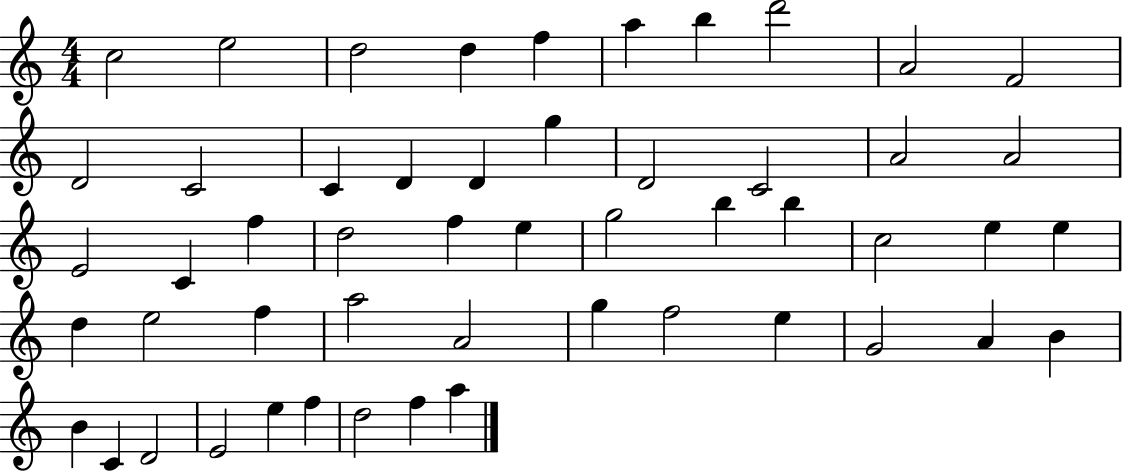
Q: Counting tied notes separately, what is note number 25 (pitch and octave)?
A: F5